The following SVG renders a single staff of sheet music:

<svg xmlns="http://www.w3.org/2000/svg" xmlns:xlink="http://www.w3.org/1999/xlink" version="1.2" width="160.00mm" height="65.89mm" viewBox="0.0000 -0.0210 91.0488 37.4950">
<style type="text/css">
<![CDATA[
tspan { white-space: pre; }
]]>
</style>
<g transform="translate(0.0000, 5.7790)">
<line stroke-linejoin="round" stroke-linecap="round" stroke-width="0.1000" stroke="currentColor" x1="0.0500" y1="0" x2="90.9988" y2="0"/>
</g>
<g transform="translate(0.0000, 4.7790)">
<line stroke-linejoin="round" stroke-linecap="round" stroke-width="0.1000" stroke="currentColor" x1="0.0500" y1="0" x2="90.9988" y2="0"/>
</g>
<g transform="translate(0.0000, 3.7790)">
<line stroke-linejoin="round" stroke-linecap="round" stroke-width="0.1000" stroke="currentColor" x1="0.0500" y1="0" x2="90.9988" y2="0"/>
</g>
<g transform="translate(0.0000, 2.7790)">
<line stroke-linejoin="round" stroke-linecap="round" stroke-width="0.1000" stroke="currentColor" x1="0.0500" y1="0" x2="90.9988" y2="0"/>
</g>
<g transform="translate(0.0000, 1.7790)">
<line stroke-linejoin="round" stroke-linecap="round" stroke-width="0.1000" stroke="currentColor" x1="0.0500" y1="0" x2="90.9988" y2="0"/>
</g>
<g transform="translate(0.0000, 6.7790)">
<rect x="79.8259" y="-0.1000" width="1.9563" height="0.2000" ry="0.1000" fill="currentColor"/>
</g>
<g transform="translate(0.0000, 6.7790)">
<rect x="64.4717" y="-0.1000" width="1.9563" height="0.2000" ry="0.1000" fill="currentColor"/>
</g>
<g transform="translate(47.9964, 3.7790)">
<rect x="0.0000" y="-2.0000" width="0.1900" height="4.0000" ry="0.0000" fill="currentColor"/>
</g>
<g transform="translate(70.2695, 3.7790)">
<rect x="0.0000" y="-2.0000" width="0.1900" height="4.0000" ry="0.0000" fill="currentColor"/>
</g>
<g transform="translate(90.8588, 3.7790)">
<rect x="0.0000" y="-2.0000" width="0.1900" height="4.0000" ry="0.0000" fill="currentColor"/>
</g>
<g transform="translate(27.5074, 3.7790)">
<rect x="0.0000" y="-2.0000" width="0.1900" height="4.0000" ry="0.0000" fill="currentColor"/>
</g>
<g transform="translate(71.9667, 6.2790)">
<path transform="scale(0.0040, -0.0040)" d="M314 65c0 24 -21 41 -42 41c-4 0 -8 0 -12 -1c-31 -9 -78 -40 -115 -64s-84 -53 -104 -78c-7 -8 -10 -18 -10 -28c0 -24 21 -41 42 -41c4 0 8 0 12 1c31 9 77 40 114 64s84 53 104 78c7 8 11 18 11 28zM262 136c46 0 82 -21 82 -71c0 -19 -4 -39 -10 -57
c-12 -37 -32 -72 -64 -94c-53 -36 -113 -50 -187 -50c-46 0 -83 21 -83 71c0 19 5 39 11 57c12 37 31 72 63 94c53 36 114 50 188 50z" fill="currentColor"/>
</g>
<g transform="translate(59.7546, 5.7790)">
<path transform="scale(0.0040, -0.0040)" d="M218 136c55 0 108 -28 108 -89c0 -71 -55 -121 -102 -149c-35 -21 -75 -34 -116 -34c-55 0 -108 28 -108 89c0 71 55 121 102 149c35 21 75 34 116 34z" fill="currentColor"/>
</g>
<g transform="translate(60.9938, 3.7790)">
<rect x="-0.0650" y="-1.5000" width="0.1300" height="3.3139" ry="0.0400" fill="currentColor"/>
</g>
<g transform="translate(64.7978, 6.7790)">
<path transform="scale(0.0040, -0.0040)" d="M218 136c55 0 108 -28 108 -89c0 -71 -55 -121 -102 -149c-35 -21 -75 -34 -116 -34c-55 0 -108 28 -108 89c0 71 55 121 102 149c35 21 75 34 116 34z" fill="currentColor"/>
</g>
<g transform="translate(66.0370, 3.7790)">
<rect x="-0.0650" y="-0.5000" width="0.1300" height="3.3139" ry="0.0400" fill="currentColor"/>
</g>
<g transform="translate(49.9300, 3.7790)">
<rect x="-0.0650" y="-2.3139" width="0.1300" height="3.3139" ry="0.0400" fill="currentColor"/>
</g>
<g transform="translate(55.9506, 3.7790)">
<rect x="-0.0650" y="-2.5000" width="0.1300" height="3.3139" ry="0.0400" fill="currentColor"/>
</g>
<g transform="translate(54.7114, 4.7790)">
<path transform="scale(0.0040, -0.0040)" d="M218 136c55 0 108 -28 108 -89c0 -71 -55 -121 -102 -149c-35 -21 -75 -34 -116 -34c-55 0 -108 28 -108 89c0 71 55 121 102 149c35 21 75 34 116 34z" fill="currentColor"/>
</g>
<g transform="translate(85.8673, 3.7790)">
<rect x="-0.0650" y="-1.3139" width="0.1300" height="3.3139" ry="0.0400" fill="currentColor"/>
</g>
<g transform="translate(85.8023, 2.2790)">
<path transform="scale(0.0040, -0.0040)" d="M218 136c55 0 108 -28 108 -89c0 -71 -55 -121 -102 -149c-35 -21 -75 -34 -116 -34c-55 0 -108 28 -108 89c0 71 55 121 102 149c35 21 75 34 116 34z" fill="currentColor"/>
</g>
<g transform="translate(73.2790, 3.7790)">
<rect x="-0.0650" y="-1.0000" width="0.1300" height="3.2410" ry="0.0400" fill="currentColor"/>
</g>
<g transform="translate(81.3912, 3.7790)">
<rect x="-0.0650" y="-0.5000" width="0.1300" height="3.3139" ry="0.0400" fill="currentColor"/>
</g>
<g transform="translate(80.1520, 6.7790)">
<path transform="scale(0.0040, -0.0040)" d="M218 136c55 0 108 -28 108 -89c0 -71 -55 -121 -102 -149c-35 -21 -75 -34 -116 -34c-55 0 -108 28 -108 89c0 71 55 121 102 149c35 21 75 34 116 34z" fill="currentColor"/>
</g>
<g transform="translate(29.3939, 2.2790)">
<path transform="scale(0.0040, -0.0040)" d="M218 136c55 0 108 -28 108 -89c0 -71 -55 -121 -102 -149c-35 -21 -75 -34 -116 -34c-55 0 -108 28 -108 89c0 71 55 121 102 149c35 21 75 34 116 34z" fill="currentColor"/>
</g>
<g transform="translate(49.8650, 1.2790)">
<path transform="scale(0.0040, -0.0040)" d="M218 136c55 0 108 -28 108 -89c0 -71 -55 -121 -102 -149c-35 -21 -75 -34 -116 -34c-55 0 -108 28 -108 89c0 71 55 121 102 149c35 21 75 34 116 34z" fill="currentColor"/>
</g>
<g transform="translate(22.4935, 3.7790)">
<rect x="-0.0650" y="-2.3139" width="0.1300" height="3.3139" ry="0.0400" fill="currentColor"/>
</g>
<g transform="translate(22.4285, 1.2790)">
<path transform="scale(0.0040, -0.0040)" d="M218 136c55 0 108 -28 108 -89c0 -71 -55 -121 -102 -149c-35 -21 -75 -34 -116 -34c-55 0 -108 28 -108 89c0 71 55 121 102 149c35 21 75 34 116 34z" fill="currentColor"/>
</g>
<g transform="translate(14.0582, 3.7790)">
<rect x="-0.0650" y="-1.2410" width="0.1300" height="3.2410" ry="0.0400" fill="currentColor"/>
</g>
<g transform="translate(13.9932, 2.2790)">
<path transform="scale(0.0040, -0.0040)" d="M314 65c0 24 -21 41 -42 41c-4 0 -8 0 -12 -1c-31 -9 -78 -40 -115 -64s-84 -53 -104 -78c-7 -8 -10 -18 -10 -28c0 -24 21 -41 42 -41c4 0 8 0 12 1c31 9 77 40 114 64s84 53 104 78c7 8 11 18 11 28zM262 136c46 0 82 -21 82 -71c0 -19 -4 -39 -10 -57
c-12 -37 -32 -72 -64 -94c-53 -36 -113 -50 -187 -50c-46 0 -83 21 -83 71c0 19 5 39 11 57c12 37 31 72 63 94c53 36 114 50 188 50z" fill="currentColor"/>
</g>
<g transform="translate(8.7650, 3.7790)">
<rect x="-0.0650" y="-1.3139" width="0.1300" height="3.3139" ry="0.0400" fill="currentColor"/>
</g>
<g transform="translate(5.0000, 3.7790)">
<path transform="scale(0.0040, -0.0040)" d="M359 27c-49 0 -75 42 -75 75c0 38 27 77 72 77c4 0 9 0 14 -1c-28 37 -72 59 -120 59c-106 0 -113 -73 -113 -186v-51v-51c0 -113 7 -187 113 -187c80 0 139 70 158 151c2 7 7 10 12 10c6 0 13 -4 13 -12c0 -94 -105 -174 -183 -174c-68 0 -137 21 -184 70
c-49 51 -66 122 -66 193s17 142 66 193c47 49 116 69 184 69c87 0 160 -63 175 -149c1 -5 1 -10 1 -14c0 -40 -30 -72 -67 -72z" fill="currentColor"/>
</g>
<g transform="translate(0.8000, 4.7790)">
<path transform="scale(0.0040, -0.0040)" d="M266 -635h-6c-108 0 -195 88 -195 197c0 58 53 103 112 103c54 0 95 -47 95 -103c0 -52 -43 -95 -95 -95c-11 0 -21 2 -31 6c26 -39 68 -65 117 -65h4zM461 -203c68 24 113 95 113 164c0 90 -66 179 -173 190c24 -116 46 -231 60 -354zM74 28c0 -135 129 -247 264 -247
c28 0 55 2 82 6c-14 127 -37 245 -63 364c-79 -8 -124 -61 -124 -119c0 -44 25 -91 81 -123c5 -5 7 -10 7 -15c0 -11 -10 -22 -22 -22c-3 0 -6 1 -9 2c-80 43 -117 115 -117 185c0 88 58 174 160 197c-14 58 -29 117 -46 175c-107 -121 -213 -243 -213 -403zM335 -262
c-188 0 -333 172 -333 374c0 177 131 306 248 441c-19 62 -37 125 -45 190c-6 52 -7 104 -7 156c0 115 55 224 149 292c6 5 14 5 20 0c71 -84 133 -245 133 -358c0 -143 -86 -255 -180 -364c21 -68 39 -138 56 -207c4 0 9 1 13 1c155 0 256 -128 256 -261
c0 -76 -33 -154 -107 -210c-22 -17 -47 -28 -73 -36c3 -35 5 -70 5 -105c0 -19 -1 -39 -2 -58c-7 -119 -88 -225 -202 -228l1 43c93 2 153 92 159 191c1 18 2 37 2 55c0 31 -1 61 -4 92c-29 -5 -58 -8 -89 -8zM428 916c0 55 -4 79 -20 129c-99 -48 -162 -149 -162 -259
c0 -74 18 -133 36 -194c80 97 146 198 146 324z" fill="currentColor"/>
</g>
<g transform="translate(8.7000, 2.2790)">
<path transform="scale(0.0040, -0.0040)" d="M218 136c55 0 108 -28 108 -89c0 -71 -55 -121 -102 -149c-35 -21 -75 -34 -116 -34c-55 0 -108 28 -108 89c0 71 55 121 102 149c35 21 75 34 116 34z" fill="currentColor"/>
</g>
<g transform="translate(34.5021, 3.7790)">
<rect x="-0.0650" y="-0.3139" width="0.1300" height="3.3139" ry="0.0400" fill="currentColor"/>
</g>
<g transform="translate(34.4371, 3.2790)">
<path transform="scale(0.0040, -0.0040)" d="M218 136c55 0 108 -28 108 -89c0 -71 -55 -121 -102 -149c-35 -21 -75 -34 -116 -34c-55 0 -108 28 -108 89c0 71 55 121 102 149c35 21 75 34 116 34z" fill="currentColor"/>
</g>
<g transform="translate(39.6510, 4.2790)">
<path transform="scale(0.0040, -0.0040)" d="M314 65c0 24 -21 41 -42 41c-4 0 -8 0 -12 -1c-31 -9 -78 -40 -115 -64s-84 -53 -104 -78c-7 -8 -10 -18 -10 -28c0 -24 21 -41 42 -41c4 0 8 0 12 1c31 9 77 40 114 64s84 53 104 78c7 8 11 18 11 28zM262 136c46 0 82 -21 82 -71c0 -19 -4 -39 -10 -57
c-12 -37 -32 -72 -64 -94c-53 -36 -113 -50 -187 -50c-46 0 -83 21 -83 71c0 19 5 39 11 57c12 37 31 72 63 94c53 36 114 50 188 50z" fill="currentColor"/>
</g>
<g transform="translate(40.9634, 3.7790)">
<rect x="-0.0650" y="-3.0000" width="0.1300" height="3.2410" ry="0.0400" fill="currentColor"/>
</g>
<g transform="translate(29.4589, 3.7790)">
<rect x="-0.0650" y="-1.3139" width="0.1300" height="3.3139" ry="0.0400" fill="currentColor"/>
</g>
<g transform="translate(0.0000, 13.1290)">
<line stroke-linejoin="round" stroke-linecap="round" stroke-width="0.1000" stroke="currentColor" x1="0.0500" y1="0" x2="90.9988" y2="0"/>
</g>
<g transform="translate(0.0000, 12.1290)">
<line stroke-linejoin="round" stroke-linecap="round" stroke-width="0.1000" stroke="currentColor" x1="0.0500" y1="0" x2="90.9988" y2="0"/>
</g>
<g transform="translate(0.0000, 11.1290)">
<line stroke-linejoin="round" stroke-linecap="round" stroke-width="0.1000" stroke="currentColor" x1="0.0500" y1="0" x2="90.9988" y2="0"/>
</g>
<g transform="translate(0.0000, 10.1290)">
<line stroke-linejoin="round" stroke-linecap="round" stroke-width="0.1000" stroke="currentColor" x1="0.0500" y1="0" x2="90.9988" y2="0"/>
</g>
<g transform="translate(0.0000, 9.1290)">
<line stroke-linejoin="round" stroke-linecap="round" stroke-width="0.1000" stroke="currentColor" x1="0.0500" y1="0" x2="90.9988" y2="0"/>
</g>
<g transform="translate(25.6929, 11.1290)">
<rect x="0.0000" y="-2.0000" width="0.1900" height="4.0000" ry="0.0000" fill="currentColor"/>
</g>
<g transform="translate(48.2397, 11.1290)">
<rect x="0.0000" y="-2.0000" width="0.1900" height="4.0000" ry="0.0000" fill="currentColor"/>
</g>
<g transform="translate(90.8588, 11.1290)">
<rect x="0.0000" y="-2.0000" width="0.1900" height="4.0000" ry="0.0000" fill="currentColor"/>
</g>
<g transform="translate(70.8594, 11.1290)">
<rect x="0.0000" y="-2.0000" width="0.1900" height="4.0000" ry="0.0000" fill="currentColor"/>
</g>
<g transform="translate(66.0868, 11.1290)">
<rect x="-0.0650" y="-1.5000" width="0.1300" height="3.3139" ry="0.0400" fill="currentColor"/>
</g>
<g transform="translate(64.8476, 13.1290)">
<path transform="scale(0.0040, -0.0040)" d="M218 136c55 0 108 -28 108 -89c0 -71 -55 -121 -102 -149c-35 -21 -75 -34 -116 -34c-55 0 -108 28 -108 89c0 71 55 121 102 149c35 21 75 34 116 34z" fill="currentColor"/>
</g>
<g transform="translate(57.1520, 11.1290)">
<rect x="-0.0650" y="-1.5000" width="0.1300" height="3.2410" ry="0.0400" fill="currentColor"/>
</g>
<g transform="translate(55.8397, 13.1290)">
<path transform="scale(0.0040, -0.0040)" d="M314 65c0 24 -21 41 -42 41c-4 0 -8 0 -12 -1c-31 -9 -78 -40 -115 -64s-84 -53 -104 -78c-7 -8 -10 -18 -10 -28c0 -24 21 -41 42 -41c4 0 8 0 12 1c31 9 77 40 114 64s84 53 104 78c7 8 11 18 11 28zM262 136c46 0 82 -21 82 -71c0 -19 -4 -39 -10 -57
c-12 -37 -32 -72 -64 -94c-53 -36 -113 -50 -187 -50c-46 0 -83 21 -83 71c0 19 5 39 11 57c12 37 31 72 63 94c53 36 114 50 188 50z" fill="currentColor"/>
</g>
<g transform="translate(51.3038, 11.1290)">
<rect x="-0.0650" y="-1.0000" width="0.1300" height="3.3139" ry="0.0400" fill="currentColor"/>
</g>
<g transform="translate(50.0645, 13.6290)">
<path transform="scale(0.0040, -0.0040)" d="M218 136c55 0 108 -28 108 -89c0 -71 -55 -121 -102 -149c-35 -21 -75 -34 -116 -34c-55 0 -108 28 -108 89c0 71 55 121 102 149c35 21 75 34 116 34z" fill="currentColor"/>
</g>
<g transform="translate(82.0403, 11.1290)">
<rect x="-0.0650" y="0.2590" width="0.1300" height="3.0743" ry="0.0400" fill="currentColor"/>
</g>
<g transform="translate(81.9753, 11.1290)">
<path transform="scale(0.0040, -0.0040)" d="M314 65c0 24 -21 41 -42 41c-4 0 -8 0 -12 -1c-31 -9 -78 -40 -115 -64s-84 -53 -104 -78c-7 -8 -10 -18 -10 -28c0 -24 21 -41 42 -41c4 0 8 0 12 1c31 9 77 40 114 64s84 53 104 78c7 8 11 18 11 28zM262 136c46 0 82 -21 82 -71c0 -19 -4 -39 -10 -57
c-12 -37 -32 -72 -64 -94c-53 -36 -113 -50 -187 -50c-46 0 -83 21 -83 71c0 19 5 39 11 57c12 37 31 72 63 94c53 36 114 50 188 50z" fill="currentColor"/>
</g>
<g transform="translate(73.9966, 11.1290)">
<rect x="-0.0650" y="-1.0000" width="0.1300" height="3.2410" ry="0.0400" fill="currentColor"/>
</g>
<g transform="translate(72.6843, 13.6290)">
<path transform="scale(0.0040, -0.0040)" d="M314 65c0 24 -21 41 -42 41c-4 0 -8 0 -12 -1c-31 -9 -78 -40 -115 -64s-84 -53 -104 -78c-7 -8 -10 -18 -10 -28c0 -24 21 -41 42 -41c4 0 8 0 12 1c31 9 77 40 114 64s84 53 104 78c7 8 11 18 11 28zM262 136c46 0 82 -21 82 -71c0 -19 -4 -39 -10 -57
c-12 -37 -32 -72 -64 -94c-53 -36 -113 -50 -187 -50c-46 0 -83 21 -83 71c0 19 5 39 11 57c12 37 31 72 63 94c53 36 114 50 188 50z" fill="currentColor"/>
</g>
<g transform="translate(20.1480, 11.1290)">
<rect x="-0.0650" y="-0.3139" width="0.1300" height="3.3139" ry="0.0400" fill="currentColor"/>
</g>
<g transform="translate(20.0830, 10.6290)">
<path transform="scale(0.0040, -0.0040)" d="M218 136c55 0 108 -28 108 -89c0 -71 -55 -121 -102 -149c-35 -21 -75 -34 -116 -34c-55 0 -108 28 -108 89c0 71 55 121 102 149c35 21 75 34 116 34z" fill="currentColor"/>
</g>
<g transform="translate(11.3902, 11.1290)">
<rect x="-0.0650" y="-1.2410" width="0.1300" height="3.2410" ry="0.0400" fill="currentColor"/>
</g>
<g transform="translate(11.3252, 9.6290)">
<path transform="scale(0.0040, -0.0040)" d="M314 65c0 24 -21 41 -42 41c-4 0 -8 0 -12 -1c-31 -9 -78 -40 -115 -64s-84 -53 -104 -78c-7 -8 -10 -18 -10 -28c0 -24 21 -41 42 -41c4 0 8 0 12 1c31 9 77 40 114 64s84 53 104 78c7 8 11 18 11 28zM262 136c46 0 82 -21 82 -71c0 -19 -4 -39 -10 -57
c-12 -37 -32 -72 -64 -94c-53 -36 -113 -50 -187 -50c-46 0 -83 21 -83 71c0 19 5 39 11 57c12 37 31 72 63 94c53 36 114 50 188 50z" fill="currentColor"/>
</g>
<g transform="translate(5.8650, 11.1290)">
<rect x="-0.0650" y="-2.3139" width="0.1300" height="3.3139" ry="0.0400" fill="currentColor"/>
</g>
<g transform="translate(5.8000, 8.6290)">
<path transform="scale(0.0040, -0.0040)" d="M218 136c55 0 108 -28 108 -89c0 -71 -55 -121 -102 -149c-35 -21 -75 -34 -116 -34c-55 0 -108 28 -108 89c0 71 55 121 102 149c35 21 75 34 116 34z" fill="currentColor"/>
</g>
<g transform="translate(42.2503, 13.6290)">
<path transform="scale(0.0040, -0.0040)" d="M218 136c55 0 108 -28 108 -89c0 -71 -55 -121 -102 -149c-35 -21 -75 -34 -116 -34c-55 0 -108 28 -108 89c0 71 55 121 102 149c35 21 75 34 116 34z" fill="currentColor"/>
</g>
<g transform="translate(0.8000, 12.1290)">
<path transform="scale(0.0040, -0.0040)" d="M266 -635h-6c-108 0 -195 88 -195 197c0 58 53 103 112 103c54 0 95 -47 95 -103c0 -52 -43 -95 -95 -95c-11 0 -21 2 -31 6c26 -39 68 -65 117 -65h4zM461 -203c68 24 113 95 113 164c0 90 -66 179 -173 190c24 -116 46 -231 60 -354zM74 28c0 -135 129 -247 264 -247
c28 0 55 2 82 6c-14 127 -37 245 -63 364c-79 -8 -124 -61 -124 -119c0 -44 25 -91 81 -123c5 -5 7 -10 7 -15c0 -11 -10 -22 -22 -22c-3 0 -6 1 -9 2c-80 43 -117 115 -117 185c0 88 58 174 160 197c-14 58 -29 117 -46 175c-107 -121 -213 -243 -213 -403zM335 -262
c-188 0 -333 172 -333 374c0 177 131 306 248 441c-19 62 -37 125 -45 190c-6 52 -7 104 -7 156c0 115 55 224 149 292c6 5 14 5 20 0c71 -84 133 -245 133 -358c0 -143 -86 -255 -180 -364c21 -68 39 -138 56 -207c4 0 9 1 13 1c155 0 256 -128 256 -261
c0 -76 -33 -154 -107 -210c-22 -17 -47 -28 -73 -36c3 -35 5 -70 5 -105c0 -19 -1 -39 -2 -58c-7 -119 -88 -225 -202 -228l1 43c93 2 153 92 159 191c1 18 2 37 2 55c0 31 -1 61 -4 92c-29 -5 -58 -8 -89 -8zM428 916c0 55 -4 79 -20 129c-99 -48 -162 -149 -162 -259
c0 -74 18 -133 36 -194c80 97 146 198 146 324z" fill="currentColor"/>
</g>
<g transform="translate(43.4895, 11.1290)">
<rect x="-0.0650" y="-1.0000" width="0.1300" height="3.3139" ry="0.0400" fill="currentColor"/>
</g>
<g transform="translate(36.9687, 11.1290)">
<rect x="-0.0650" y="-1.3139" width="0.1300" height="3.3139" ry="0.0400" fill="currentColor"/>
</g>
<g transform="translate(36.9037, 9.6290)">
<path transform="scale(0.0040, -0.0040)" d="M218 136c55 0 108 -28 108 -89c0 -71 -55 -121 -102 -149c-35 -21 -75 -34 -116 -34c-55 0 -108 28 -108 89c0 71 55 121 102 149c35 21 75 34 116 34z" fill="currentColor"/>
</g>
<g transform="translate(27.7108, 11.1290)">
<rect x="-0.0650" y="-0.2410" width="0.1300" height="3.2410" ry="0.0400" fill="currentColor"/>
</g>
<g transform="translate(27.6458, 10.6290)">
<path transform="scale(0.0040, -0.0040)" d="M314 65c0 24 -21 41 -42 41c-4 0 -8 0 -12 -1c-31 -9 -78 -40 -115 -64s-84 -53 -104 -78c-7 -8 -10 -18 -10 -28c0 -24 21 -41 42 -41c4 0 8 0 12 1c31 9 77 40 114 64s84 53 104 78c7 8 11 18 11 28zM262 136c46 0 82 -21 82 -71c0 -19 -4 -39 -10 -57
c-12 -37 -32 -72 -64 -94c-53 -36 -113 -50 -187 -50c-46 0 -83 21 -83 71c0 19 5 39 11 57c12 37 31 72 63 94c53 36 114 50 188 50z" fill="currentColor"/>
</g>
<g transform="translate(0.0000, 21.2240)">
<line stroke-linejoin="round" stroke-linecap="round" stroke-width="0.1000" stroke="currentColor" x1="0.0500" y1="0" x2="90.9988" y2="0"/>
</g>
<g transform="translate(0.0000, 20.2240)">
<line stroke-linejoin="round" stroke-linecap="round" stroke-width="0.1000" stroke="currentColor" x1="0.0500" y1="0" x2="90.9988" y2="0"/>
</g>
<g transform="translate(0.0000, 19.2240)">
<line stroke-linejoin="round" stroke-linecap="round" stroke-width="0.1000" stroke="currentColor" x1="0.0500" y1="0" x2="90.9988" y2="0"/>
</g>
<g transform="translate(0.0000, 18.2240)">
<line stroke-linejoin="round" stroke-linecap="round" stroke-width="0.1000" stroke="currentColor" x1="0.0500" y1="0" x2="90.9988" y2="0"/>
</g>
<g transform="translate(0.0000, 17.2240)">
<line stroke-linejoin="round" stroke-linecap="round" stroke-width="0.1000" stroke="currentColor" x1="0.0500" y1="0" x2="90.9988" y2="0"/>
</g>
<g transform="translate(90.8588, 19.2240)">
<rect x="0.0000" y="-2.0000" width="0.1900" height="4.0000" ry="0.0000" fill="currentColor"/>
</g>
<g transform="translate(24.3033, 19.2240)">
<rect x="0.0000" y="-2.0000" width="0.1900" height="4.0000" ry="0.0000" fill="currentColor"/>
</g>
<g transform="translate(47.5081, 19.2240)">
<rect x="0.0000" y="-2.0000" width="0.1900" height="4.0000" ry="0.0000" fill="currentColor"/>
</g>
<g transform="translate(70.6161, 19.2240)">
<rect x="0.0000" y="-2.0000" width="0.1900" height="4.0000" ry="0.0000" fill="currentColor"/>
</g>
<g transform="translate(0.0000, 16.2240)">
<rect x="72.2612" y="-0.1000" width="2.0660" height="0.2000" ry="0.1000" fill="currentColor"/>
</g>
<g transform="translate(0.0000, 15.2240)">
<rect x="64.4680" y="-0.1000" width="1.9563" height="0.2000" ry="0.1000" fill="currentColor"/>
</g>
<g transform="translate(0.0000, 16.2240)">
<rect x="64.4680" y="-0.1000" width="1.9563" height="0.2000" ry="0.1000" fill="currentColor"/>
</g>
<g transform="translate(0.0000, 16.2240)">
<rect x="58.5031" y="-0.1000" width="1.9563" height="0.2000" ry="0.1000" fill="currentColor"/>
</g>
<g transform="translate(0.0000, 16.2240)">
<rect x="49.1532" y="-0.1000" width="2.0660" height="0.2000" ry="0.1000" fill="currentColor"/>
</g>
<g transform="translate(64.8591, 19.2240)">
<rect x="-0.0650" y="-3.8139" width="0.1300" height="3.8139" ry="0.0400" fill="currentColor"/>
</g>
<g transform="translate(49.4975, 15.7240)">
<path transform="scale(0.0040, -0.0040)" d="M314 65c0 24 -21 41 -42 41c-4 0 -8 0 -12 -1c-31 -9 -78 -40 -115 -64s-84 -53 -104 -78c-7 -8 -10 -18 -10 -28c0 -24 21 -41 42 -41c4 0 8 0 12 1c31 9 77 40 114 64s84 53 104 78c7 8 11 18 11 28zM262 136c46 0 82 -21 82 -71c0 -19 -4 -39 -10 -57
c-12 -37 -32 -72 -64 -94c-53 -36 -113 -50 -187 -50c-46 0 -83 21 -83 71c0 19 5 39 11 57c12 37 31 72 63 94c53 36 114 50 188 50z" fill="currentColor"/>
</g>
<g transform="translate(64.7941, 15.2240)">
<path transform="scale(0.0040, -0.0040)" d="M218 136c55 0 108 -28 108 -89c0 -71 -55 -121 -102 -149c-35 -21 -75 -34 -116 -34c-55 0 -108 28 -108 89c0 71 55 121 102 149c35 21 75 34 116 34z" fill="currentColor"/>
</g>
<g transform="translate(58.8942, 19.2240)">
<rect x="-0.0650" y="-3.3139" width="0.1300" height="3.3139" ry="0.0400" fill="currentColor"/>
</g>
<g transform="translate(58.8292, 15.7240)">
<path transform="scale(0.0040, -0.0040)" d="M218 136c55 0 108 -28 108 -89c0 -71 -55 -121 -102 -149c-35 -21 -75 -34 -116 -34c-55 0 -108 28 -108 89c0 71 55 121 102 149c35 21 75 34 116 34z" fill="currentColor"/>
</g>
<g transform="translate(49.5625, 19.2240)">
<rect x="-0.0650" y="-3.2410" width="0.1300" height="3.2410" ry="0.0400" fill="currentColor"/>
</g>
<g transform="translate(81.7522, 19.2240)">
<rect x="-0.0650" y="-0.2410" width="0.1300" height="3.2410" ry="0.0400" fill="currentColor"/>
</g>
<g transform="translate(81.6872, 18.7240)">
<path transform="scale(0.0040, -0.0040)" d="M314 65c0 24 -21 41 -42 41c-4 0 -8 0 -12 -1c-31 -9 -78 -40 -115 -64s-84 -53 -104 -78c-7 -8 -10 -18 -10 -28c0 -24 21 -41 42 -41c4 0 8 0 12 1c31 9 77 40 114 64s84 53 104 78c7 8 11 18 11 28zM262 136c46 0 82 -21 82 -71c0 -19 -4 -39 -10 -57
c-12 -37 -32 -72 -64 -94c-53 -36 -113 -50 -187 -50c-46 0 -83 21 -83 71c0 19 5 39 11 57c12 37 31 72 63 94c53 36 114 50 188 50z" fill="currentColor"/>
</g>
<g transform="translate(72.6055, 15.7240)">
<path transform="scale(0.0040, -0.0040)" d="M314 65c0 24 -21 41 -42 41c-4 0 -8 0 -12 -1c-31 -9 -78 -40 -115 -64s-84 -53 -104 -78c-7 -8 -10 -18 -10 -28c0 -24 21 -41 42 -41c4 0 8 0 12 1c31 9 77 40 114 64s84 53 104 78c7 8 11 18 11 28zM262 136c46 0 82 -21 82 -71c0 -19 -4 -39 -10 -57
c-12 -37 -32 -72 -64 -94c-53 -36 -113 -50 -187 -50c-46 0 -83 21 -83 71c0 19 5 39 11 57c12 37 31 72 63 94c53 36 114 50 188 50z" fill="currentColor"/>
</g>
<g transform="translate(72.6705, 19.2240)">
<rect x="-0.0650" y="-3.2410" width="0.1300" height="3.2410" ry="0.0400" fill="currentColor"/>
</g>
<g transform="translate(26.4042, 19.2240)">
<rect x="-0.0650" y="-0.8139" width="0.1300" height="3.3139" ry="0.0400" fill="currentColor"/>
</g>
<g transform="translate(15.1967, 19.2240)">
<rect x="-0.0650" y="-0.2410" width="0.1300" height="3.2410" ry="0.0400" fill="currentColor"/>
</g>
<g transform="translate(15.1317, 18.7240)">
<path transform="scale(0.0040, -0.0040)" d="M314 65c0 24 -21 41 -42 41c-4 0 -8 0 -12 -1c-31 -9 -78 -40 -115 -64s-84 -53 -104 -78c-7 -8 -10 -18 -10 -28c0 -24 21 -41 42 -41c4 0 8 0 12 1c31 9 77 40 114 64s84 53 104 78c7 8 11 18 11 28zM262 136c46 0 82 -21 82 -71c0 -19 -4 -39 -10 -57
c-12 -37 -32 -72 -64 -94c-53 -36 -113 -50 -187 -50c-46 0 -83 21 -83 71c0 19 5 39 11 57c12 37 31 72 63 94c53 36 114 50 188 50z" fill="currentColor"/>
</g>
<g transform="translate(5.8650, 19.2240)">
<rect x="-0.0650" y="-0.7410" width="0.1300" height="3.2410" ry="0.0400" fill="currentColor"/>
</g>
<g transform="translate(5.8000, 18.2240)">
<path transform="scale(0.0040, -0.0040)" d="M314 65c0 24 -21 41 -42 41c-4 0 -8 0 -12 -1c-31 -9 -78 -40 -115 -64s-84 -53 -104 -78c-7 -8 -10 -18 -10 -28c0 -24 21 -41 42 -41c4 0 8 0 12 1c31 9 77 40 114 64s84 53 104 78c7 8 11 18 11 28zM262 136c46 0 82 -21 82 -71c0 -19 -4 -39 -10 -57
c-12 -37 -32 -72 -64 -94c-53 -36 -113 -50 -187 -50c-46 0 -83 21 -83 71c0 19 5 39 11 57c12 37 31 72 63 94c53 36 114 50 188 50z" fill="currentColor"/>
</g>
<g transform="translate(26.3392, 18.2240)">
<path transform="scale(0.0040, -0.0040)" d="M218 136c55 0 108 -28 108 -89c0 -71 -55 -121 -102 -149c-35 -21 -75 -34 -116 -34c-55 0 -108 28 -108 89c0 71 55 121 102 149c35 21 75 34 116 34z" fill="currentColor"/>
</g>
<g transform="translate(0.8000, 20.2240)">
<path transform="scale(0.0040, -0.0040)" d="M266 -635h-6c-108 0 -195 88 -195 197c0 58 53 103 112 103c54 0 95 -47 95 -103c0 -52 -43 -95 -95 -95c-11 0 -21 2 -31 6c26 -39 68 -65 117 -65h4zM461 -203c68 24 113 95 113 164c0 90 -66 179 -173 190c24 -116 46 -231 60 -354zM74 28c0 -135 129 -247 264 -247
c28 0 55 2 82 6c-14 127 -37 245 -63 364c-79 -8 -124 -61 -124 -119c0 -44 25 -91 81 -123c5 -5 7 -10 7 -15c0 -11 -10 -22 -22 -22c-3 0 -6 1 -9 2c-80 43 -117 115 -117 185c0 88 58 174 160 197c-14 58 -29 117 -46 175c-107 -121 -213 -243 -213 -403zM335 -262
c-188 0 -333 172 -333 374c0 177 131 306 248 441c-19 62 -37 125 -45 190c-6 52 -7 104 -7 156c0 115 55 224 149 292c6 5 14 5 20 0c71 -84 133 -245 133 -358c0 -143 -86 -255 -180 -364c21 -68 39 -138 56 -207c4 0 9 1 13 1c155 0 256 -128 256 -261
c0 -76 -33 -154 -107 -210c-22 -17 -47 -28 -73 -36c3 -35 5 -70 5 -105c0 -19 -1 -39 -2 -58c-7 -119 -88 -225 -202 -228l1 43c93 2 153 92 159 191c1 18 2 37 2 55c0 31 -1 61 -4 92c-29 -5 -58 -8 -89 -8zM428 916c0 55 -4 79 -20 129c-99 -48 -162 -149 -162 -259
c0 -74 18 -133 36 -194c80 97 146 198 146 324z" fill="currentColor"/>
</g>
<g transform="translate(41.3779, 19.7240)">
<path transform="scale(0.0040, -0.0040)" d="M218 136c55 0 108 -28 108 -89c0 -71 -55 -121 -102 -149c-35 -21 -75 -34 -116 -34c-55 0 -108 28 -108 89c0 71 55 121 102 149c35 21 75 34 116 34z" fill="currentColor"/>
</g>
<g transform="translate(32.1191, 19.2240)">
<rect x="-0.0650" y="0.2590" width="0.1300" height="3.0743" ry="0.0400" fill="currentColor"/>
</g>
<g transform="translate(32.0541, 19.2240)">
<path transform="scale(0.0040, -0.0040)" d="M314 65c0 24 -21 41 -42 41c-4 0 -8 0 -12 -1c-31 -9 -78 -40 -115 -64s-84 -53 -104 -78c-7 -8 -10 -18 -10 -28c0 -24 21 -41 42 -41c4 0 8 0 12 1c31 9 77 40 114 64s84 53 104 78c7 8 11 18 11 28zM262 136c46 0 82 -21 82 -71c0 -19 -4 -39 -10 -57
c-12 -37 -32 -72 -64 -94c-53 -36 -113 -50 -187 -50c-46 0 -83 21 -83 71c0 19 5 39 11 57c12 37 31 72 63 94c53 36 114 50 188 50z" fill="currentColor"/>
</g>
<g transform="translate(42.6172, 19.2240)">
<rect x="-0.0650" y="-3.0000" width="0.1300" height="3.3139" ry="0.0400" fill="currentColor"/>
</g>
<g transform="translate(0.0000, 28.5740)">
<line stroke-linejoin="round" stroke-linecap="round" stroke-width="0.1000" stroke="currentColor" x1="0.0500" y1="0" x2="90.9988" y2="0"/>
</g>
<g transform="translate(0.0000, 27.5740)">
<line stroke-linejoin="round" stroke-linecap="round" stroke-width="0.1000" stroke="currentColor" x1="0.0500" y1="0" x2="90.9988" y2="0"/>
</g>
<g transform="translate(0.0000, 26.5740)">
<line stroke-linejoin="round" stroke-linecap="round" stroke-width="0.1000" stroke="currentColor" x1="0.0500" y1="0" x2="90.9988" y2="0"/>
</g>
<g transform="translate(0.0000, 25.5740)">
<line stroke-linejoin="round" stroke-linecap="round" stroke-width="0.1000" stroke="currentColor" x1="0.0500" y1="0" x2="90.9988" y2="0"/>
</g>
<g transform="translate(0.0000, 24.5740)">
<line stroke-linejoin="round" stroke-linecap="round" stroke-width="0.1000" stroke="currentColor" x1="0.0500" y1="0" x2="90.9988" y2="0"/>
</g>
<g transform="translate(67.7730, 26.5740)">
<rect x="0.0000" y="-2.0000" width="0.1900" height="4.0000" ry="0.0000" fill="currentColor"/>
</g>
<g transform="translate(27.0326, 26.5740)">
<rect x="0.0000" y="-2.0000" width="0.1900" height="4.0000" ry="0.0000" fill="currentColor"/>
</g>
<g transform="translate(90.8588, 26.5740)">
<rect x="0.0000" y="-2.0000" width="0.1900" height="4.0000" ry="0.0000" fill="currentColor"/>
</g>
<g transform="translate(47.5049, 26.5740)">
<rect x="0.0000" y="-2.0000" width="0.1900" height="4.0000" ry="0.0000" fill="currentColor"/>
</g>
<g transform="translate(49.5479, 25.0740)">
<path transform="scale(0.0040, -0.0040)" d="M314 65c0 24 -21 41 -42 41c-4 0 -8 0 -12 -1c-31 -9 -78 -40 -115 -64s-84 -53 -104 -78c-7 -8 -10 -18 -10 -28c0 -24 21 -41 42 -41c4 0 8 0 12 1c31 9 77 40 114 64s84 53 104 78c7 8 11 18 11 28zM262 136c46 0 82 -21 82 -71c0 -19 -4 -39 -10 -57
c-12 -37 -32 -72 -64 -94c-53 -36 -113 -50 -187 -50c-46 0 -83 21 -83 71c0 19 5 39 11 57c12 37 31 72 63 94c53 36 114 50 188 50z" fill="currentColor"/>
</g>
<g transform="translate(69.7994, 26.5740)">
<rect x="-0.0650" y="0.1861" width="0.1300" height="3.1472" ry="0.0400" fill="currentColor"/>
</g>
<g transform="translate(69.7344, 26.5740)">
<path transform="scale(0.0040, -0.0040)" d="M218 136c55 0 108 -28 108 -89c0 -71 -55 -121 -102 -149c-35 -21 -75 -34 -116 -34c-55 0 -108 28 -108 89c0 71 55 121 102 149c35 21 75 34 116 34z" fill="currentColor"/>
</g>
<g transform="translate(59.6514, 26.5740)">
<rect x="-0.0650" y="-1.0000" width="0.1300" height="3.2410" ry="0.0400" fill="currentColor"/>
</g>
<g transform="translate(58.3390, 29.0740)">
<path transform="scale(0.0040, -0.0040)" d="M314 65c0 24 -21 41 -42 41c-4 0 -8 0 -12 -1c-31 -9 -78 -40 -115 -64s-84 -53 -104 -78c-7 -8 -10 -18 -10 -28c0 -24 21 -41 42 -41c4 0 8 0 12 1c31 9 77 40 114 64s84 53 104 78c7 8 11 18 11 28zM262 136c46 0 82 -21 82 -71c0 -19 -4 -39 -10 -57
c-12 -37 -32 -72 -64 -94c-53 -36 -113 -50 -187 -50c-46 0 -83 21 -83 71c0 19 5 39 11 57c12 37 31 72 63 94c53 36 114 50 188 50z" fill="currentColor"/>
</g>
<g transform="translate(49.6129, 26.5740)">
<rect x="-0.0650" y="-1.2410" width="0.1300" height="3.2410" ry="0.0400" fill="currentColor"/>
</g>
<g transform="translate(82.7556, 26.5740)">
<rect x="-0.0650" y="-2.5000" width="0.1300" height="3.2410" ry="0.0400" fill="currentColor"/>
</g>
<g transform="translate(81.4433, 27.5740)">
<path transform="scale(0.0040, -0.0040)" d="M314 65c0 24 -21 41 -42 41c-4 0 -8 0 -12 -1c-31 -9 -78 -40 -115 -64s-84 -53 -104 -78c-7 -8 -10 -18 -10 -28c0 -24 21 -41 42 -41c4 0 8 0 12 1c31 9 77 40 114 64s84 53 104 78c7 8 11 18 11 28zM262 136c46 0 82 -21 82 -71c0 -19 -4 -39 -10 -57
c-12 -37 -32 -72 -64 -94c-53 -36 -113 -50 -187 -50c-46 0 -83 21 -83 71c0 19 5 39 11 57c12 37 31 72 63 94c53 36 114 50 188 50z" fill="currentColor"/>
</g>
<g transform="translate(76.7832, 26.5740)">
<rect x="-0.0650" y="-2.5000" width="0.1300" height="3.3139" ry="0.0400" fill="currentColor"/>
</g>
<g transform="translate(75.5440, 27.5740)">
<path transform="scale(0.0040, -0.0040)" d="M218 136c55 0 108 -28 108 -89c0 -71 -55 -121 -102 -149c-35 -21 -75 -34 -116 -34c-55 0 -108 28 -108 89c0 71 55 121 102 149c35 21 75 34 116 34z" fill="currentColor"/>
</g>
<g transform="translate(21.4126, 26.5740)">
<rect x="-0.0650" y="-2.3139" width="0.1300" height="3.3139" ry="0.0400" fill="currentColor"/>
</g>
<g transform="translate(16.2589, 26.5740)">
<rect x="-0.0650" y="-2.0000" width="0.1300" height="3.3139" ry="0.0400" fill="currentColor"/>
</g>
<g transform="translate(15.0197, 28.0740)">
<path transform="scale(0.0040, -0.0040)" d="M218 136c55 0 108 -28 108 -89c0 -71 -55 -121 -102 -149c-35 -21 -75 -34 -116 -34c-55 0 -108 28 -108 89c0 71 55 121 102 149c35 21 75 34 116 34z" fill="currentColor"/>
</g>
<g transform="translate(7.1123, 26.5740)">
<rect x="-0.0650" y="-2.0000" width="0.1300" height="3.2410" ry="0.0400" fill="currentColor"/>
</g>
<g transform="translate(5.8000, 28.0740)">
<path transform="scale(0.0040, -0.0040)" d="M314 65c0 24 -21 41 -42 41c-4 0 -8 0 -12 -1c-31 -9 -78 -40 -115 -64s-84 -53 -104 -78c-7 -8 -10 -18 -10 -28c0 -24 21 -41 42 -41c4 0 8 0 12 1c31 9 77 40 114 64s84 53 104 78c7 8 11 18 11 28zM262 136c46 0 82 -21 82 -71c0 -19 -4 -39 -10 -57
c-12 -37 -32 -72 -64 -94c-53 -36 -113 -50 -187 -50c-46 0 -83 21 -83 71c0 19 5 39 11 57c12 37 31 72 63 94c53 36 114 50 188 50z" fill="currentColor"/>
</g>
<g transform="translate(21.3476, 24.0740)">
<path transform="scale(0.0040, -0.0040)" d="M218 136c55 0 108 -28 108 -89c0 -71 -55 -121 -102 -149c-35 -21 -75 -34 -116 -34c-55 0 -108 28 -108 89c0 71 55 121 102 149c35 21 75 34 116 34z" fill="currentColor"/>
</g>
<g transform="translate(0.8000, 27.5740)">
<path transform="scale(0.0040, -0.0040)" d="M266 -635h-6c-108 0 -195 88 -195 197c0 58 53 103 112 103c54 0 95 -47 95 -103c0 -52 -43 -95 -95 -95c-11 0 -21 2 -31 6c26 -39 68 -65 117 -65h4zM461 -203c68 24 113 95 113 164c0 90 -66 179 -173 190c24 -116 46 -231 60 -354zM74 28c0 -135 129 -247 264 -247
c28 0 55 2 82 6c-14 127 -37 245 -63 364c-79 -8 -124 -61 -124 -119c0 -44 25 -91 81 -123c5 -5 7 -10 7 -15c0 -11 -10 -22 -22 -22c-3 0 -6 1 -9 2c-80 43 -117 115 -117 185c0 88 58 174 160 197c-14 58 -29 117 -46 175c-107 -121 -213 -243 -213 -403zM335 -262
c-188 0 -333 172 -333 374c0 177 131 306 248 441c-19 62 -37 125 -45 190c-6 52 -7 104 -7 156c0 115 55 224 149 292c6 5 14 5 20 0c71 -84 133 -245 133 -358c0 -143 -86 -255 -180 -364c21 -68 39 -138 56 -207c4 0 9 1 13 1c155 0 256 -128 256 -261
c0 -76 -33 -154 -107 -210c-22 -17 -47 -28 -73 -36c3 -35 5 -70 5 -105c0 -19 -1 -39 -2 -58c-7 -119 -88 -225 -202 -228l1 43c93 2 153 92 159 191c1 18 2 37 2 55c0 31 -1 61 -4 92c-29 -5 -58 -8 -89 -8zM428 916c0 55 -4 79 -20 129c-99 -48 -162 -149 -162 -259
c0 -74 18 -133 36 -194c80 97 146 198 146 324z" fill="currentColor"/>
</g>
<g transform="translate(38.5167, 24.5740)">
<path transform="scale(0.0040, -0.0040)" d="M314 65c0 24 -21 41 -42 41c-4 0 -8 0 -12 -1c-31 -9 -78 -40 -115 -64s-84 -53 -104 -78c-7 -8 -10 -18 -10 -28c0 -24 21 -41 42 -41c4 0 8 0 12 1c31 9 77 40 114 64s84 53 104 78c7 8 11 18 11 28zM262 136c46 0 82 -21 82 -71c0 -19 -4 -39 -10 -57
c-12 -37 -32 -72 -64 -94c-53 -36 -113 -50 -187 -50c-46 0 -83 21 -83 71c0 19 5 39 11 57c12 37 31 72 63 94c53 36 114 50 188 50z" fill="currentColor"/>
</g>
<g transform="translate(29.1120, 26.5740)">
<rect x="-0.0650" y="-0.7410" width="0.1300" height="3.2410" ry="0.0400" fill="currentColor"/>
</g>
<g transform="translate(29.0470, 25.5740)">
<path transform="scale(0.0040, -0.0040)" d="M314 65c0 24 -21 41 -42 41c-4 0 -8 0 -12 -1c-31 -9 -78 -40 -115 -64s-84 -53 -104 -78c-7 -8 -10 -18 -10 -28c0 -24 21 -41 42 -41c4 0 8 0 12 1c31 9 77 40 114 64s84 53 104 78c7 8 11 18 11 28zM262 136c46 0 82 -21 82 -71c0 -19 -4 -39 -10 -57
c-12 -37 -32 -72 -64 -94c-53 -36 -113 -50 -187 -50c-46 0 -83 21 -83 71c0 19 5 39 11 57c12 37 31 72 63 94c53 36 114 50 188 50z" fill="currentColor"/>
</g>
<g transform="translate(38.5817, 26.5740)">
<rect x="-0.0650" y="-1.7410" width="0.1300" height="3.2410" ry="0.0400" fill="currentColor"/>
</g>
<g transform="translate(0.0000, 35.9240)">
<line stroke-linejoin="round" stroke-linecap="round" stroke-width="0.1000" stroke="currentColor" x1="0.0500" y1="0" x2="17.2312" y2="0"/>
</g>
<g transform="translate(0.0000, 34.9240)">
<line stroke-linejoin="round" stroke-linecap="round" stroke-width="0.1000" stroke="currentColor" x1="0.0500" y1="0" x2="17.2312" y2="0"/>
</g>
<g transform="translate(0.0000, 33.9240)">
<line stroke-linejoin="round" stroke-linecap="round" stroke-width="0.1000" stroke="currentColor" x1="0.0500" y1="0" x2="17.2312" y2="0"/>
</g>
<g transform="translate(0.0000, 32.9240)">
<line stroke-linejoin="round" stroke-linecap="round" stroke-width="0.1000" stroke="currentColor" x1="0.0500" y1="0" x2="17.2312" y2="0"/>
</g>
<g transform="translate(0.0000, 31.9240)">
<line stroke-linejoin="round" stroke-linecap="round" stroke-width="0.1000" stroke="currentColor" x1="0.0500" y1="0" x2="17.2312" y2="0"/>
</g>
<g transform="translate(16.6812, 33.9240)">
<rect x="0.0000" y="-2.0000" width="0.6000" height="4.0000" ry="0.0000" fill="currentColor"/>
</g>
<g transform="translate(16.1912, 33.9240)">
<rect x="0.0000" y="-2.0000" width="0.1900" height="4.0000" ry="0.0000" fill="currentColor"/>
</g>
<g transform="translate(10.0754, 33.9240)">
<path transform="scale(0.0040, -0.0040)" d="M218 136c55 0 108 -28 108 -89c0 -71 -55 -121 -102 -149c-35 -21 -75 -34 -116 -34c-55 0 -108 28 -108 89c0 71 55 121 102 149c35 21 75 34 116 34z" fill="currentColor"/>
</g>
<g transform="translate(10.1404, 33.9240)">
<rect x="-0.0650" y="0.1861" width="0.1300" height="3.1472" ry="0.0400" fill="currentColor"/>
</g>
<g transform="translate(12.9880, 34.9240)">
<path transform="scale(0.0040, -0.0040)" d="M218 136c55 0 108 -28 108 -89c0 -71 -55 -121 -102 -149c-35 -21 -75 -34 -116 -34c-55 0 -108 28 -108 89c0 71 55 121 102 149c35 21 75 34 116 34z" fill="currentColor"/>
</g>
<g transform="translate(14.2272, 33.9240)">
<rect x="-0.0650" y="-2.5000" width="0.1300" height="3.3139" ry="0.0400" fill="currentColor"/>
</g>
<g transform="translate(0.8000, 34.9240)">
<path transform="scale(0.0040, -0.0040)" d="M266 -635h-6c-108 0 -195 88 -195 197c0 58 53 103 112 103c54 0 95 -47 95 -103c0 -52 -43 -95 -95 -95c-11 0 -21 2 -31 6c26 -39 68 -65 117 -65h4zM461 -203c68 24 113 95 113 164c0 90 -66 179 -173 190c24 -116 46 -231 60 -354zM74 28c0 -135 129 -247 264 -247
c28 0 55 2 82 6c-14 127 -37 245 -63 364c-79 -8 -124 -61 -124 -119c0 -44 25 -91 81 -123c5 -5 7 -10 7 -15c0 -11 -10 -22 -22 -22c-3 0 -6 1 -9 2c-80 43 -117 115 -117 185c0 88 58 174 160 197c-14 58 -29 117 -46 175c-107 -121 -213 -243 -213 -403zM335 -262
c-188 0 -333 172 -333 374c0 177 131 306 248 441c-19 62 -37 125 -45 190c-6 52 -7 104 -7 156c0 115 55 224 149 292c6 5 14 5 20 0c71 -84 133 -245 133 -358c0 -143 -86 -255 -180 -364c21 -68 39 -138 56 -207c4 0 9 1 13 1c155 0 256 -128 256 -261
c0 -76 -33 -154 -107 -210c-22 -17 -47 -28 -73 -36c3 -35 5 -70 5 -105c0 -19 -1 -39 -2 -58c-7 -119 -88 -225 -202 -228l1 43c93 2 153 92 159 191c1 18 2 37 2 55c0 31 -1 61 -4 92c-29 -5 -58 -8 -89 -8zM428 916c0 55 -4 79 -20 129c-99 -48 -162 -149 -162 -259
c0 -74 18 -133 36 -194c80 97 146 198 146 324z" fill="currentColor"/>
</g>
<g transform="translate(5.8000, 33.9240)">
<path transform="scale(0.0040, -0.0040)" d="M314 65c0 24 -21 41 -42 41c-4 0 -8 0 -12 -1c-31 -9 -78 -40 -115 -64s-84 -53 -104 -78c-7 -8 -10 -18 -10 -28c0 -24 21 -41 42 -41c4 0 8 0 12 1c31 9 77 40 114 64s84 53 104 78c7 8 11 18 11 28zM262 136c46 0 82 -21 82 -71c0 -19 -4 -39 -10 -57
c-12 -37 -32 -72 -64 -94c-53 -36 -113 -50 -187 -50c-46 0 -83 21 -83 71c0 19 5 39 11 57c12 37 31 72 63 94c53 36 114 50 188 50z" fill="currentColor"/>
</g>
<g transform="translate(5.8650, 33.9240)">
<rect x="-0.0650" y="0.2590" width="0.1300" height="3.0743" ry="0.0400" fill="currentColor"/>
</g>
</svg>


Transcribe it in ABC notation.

X:1
T:
M:C
L:1/8
K:C
e2 e4 g2 | e2 c2 A4 | g2 G2 E2 C2 | D4 C2 e2 |
g2 e4 c2 | c4 e2 D2 | D2 E4 E2 | D4 B4 |
d4 c4 | d2 B4 A2 | b4 b2 c'2 | b4 c4 |
F4 F2 g2 | d4 f4 | e4 D4 | B2 G2 G4 |
B4 B2 G2 |]